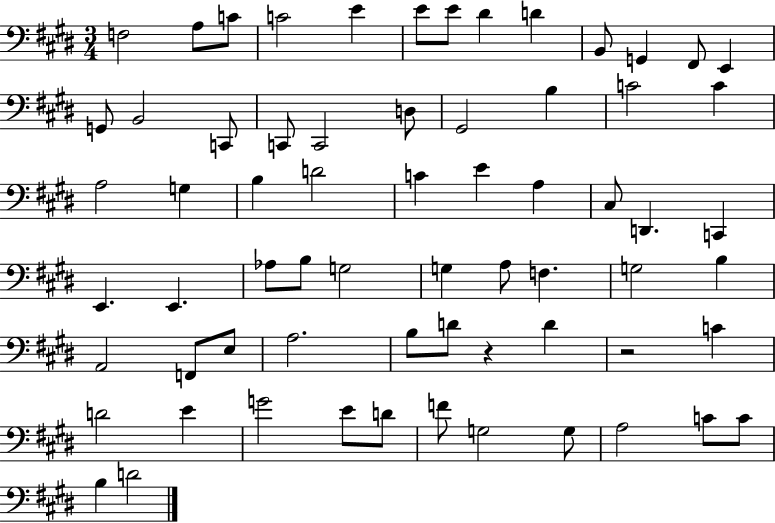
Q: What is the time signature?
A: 3/4